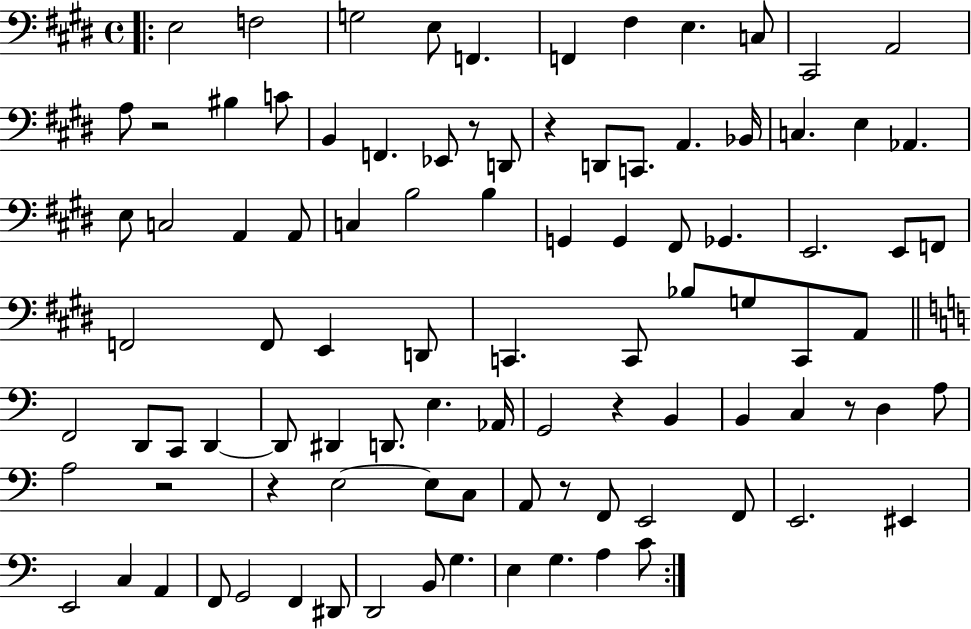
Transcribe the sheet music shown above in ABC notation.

X:1
T:
M:C
L:1/8
K:E clef=bass
|: E,4 =F,4 | =G,4 E, =F,,3 | =F,,2 ^F,2 E,3 =C, | C,,4 A,,4 |
A, z4 ^B,2 =C | B,,2 =F,,3 _E,, z =D,, | z2 =D,, =C,,3/2 A,,3 _B,,/2 | =C,3 E,2 _A,,3 |
E, =C,4 A,,2 A,, | =C,2 B,4 B,2 | =G,,2 =G,,2 F,, _G,,3 | E,,6 E,, =F,, |
=F,,4 =F,, E,,2 =D,, | =C,,3 =C,, _B, =G, =C,, A,, ||
K:Am clef=bass
F,,4 D,, C,, D,,2- | D,, ^D,,2 =D,,3/2 E,3 _A,,/2 | G,,4 z2 B,,2 | B,,2 C,2 z D,2 A, |
A,4 z4 | z2 E,4- E, C, | A,, z F,, E,,4 F,, | E,,6 ^E,,2 |
E,,4 C,2 A,,2 | F,, G,,4 F,,2 ^D,, | D,,4 B,, G,3 | E,2 G,3 A,2 C :|